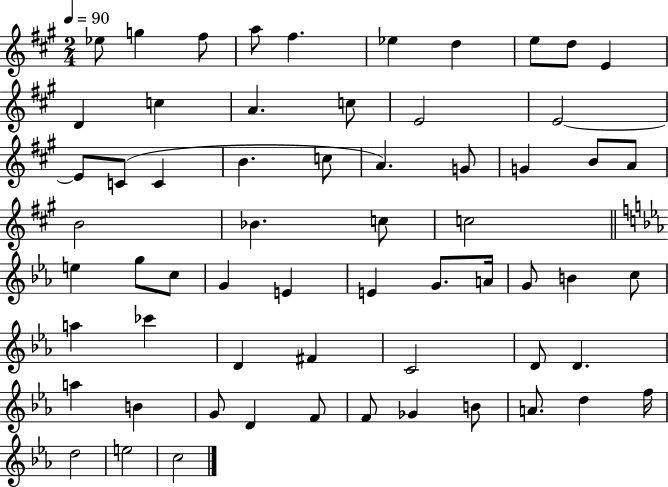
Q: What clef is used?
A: treble